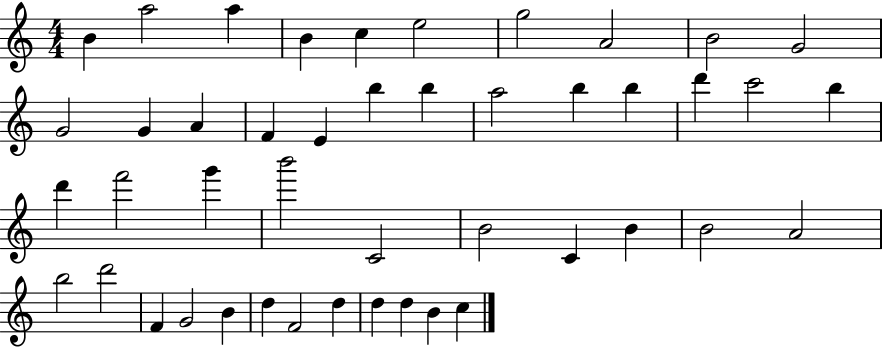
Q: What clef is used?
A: treble